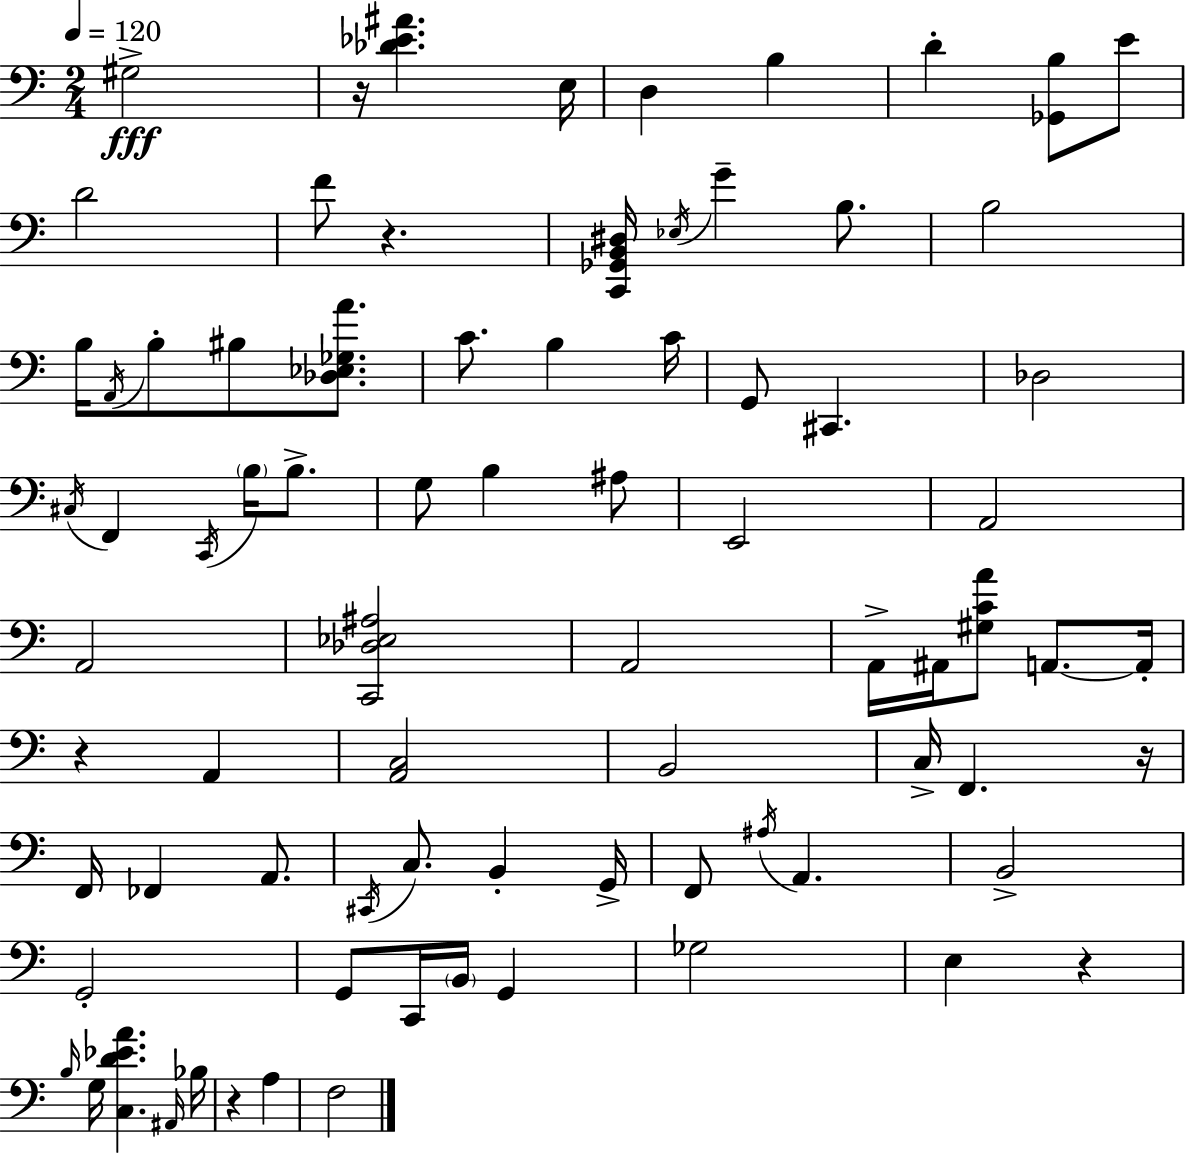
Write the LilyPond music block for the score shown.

{
  \clef bass
  \numericTimeSignature
  \time 2/4
  \key c \major
  \tempo 4 = 120
  gis2->\fff | r16 <des' ees' ais'>4. e16 | d4 b4 | d'4-. <ges, b>8 e'8 | \break d'2 | f'8 r4. | <c, ges, b, dis>16 \acciaccatura { ees16 } g'4-- b8. | b2 | \break b16 \acciaccatura { a,16 } b8-. bis8 <des ees ges a'>8. | c'8. b4 c'16 | g,8 cis,4. | des2 | \break \acciaccatura { cis16 } f,4 \acciaccatura { c,16 } \parenthesize b16 b8.-> | g8 b4 ais8 | e,2 | a,2 | \break a,2 | <c, des ees ais>2 | a,2 | a,16-> ais,16 <gis c' a'>8 a,8.~ a,16-. | \break r4 a,4 | <a, c>2 | b,2 | c16-> f,4. r16 | \break f,16 fes,4 a,8. | \acciaccatura { cis,16 } c8. b,4-. g,16-> | f,8 \acciaccatura { ais16 } a,4. | b,2-> | \break g,2-. | g,8 c,16 \parenthesize b,16 g,4 | ges2 | e4 r4 | \break \grace { b16 } g16 <c d' ees' a'>4. \grace { ais,16 } bes16 | r4 a4 | f2 | \bar "|."
}